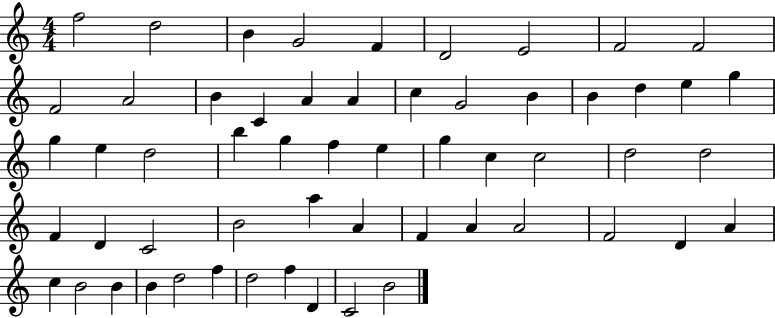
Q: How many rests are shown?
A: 0